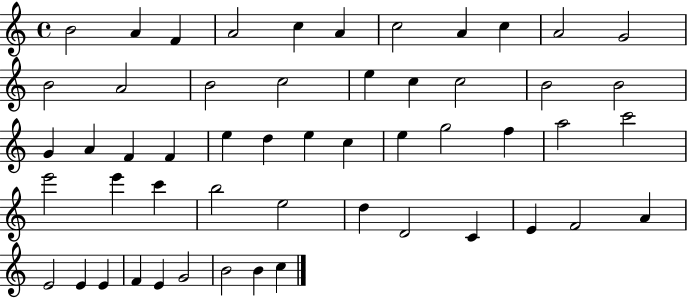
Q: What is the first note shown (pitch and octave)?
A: B4